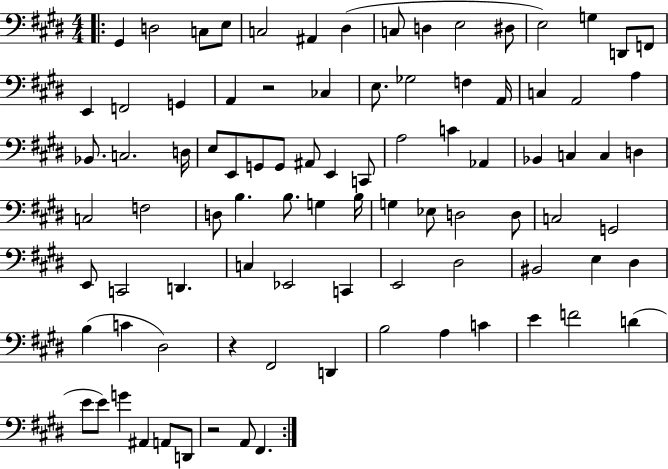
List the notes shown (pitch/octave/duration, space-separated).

G#2/q D3/h C3/e E3/e C3/h A#2/q D#3/q C3/e D3/q E3/h D#3/e E3/h G3/q D2/e F2/e E2/q F2/h G2/q A2/q R/h Cb3/q E3/e. Gb3/h F3/q A2/s C3/q A2/h A3/q Bb2/e. C3/h. D3/s E3/e E2/e G2/e G2/e A#2/e E2/q C2/e A3/h C4/q Ab2/q Bb2/q C3/q C3/q D3/q C3/h F3/h D3/e B3/q. B3/e. G3/q B3/s G3/q Eb3/e D3/h D3/e C3/h G2/h E2/e C2/h D2/q. C3/q Eb2/h C2/q E2/h D#3/h B#2/h E3/q D#3/q B3/q C4/q D#3/h R/q F#2/h D2/q B3/h A3/q C4/q E4/q F4/h D4/q E4/e E4/e G4/q A#2/q A2/e D2/e R/h A2/e F#2/q.